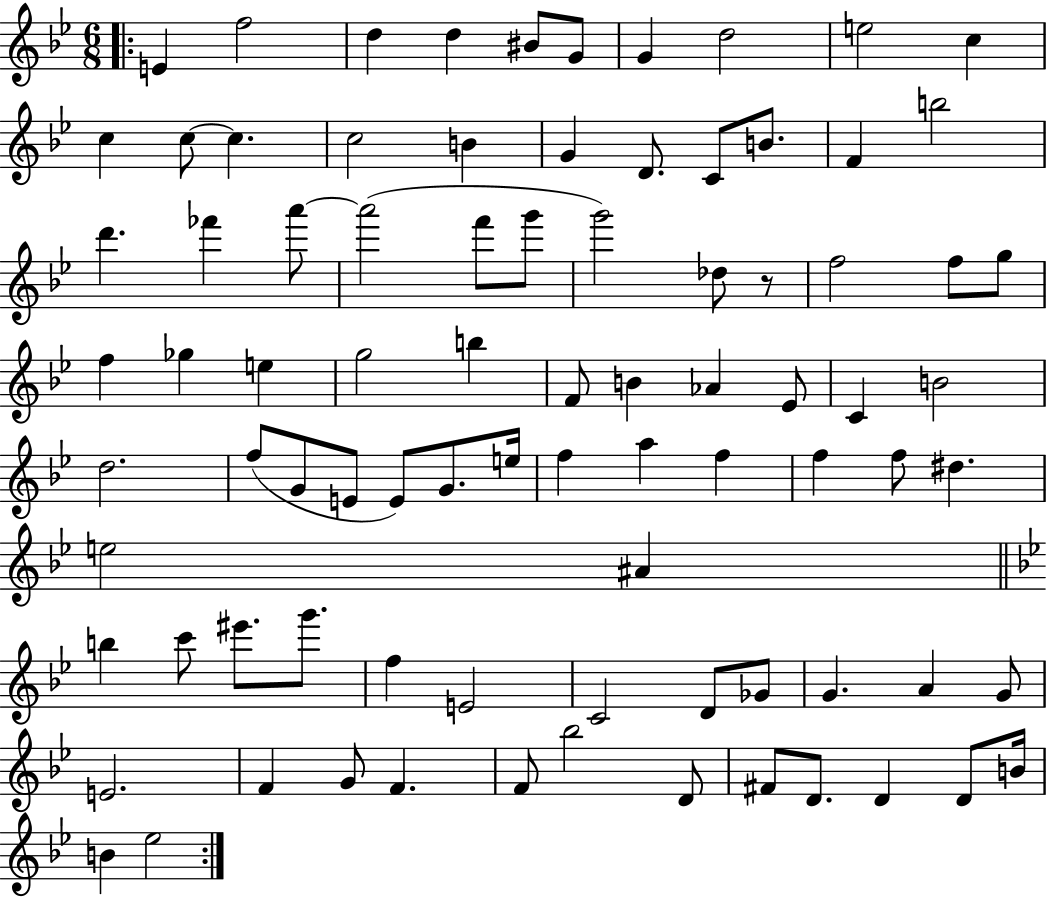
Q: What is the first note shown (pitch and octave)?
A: E4